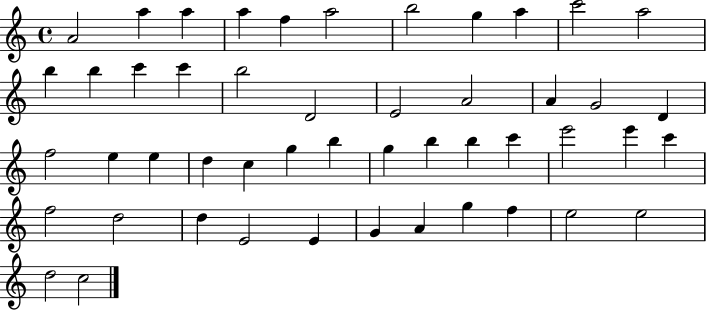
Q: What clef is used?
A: treble